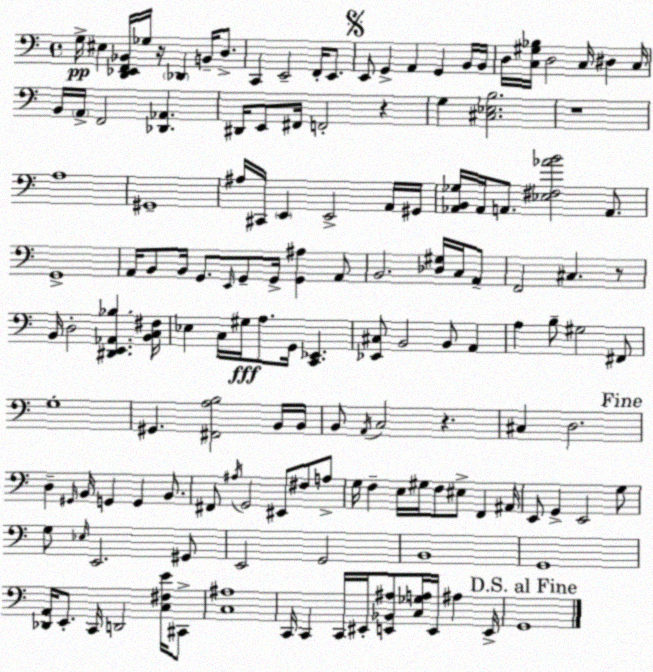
X:1
T:
M:C
L:1/8
K:Am clef=bass
!pp!!accent!G,/2 ^E,2 [D,,_E,,F,,_B,,]/2 _G,/2 z/2 _D,,2 !tenuto!=B,,/2 !accent!=D,3/2 | C,,2 !tenuto!E,,4 .F,,/2 E,,3/2 !segno!| E,, !accent!G,,2 A,,2 G,,2 B,,/2 B,,/2 | D,/2 [C,^G,_B,]/2 D,4 C,/2 ^D,2 C,/2 |
B,,/2 !accent!A,,/2 F,,4 [_D,,_A,,]3 | ^D,,/2 E,, ^F,,/2 .=F,,4 z2 | G,2 [^C,_E,B,]6 | z8 |
A,8 | !tenuto!^G,,8 | ^A,/2 ^C,,/2 E,,2 !accent!E,,4 =A,,/2 ^G,,/2 | [_A,,B,,_G,]/2 _A,,/2 =A,,3/2 [_E,^F,_AB]4 =A,,3/2 |
!accent!G,,8 | A,,/2 B,, B,,/2 G,,3/2 {E,,/2} !tenuto!G,, !accent!G,,/2 [G,,^A,]2 =A,, | B,,6 [_D,^G,]/2 C,/2 !tenuto!A,, | F,,4 ^C,3 z |
B,,/2 .D,4 [^D,,E,,_A,,_B,]3 [=B,,C,^F,]/2 | _E,2 C,/2 !fff!^G,/2 A,3/2 =G,,/2 [C,,_E,,]3 | [_E,,^C,] B,,4 B,, A,,2 | A,2 !tenuto!B, ^G,4 ^F,, |
.G,8 | ^G,,3 [^F,,A,B,]4 B,,/2 B,,/2 | B,, {/A,,/2} C,4 z3 | ^C,2 D,6 "^Fine"|
!tenuto!D,2 {^G,,/2} B,,/2 =G,,2 =G,,2 B,,3/2 | ^F,, {/^A,/2} G,,4 ^E,, ^F, !accent!=A, | G,/2 !tenuto!F,2 E,/2 ^G,/2 F, !accent!^E, F,,2 ^A,,/2 | E,, !accent!G,,2 E,,4 G, |
G, {_E,/2} =E,,6 ^G,, | E,,4 G,,4 | B,,8 | G,,8 |
[_D,,A,,]/2 .E,,3/2 C,,/2 =D,,4 [C,^F,E]/2 !accent!^C,, | [C,^A,]8 | C,,/2 C,,2 C,,/2 .^E,,/2 [=E,,_B,,^A,] [C,_G,=A,]/2 =E,,/2 ^A,2 !accent!=E,,/2 | G,,8 "^D.S. al Fine"|]